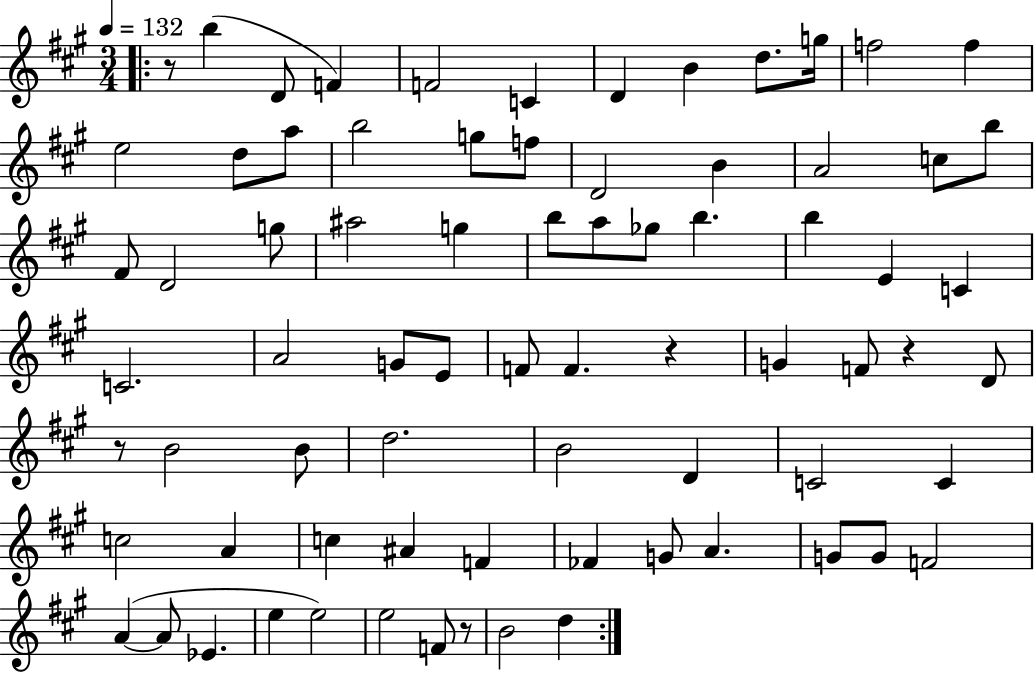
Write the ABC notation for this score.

X:1
T:
M:3/4
L:1/8
Q:1/4=132
K:A
|: z (b2 D =F2) | =F4 =C2 | D2 B2 d3/2 =g/2 | =f4 =f2 |
e4 d a | b4 =g =f | D4 B2 | A4 =c b |
F D4 =g | ^a4 =g2 | b a _g b3 | b2 E2 =C2 |
=C6 | A4 =G E | =F =F3 z2 | =G2 =F z2 D |
z B4 B | d6 | B4 D2 | =C4 =C2 |
=c4 A2 | =c2 ^A2 =F2 | _F2 =G A3 | =G =G =F4 |
(A2- A _E3 | e2 e4) | e4 =F z | B4 d2 :|